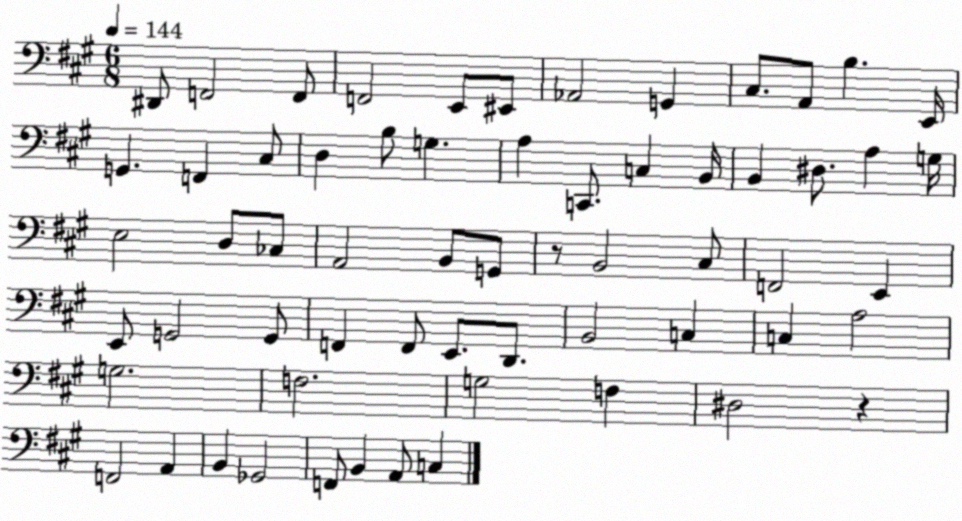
X:1
T:
M:6/8
L:1/8
Q:1/4=144
K:A clef=bass
^D,, =F,,4 =F,, | =F,,4 E,, ^E,, | _A,,4 =G,,2 | C,3/2 A,, B,3 E,,/2 |
=G,,3 =F,,2 C, | D,2 B, =G,3 | A,2 =C,,3/2 =C,2 B,,/2 | B,,2 ^D,3/2 A,2 =G,/2 |
E,4 D, _C, | A,,4 B,, =G,, | z B,,4 C, | =F,,4 E,,2 |
E,, =G,,4 =G,, | =F,,2 =F,, E,,3/2 D,,3/2 | B,,4 =C,2 | =C,2 A,4 |
=G,6 | =F,6 | =G,4 =F,2 | ^D,4 z2 |
=F,,4 A,,2 | B,,2 _G,,4 | =F,, B,,2 A,, =C,2 |]